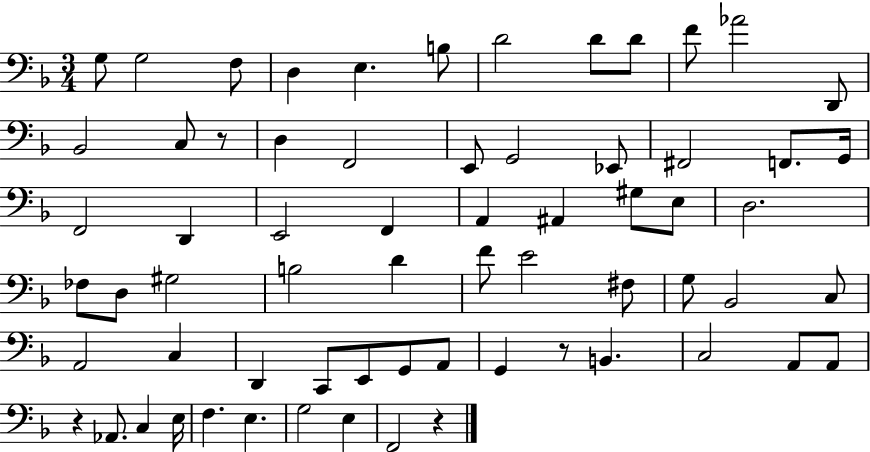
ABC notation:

X:1
T:
M:3/4
L:1/8
K:F clef=bass
G, G,4 F, | D,2 E,3 =B, | D4 D D | F _A4 D,, |
B,,4 C, z | D,2 F,,4 | E,, G,,4 _E,, | ^F,,4 =F,,3/2 G,,/2 |
F,,4 D,,2 | E,,4 F,,2 | A,,2 ^A,,2 ^G, E, | D,6 |
_F, D, ^G,4 | =B,4 D2 | F E4 ^F, | G, B,,4 C, |
A,,4 C,2 | D,,2 C,, E,, G,, A,, | G,,2 z =B,,3 | C,4 A,, A,, |
z2 _A,,3/2 C,2 E,/2 | F,3 E,3 | G,4 E,2 | F,,4 z2 |]